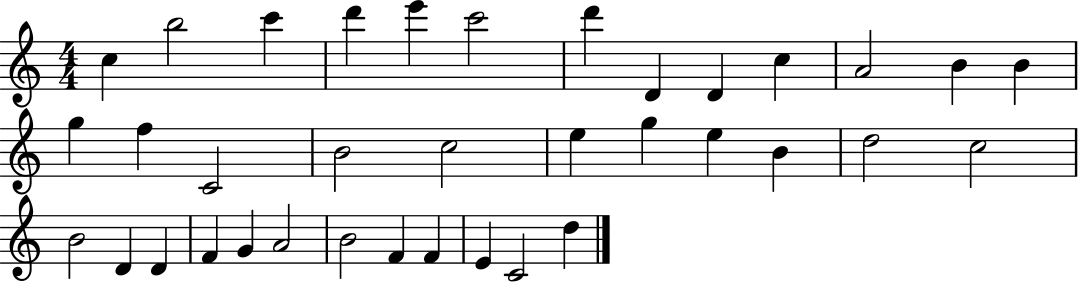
{
  \clef treble
  \numericTimeSignature
  \time 4/4
  \key c \major
  c''4 b''2 c'''4 | d'''4 e'''4 c'''2 | d'''4 d'4 d'4 c''4 | a'2 b'4 b'4 | \break g''4 f''4 c'2 | b'2 c''2 | e''4 g''4 e''4 b'4 | d''2 c''2 | \break b'2 d'4 d'4 | f'4 g'4 a'2 | b'2 f'4 f'4 | e'4 c'2 d''4 | \break \bar "|."
}